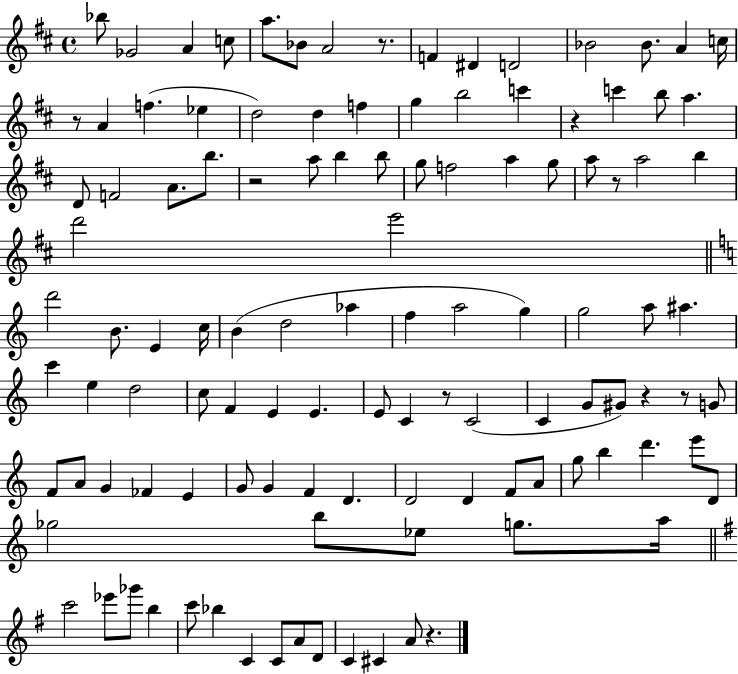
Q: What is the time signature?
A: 4/4